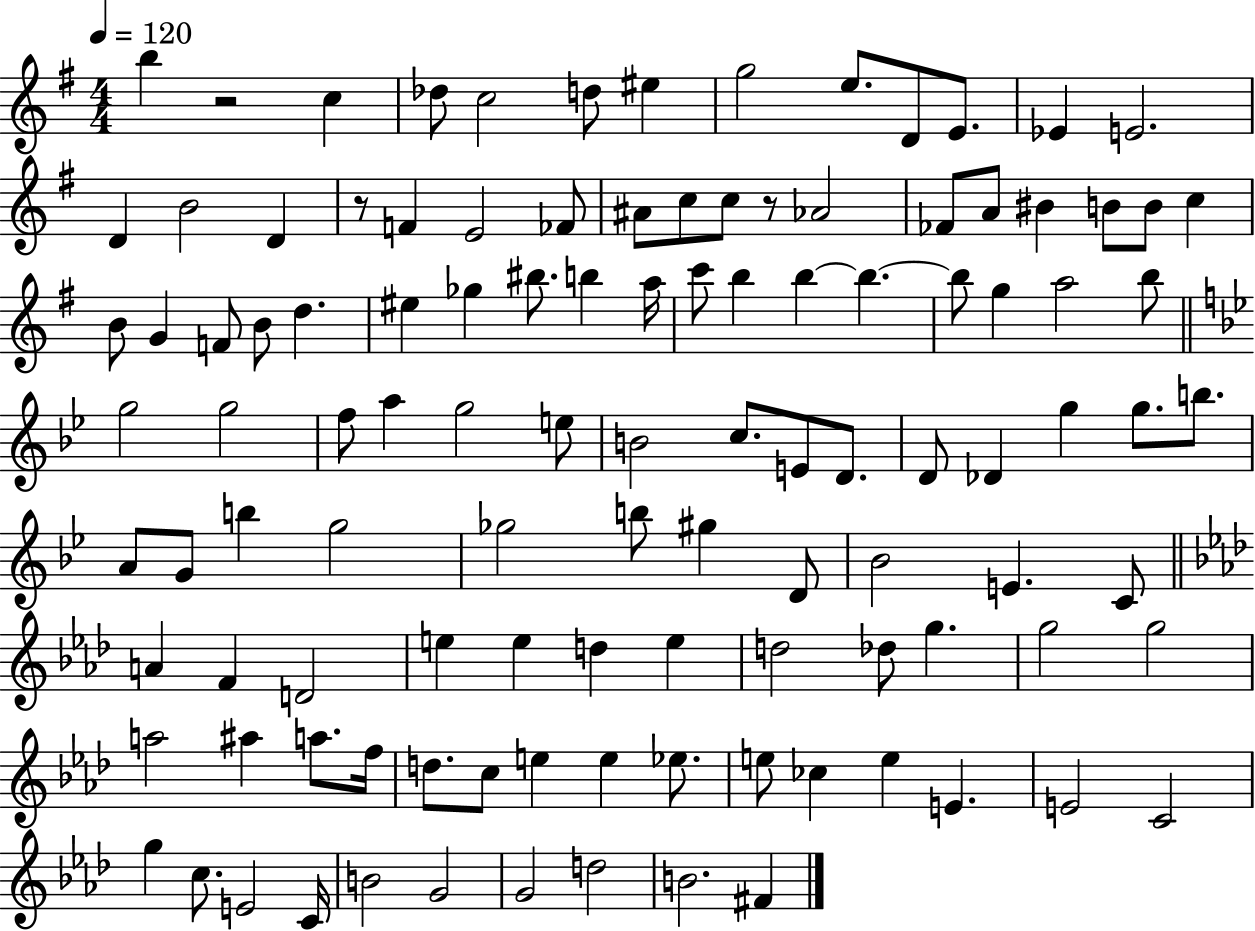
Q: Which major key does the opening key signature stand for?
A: G major